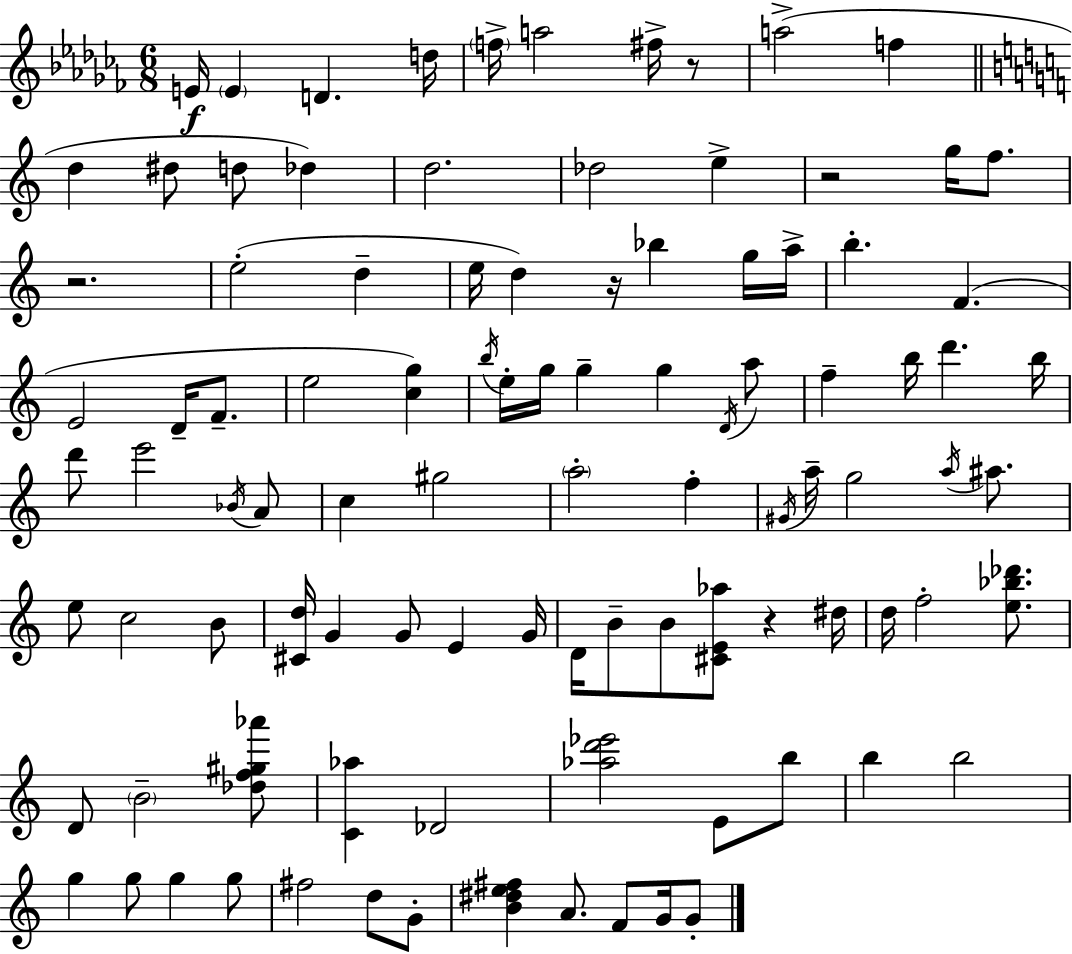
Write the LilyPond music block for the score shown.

{
  \clef treble
  \numericTimeSignature
  \time 6/8
  \key aes \minor
  e'16\f \parenthesize e'4 d'4. d''16 | \parenthesize f''16-> a''2 fis''16-> r8 | a''2->( f''4 | \bar "||" \break \key c \major d''4 dis''8 d''8 des''4) | d''2. | des''2 e''4-> | r2 g''16 f''8. | \break r2. | e''2-.( d''4-- | e''16 d''4) r16 bes''4 g''16 a''16-> | b''4.-. f'4.( | \break e'2 d'16-- f'8.-- | e''2 <c'' g''>4) | \acciaccatura { b''16 } e''16-. g''16 g''4-- g''4 \acciaccatura { d'16 } a''8 | f''4-- b''16 d'''4. b''16 | \break d'''8 e'''2 \acciaccatura { bes'16 } a'8 | c''4 gis''2 | \parenthesize a''2-. f''4-. | \acciaccatura { gis'16 } a''16-- g''2 \acciaccatura { a''16 } ais''8. | \break e''8 c''2 b'8 | <cis' d''>16 g'4 g'8 e'4 g'16 | d'16 b'8-- b'8 <cis' e' aes''>8 r4 dis''16 | d''16 f''2-. <e'' bes'' des'''>8. | \break d'8 \parenthesize b'2-- <des'' f'' gis'' aes'''>8 | <c' aes''>4 des'2 | <aes'' d''' ees'''>2 e'8 b''8 | b''4 b''2 | \break g''4 g''8 g''4 g''8 | fis''2 d''8 g'8-. | <b' dis'' e'' fis''>4 a'8. f'8 g'16 g'8-. | \bar "|."
}